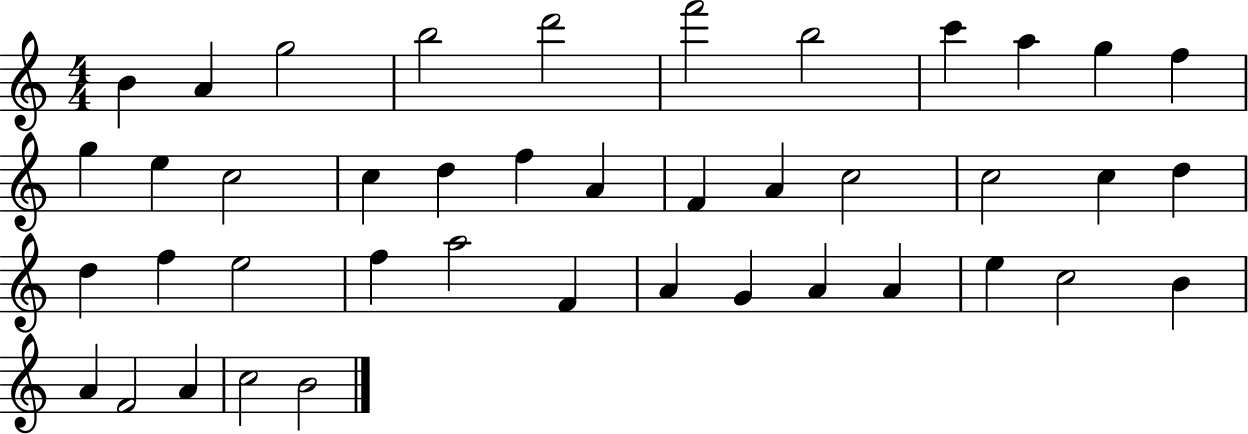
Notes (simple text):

B4/q A4/q G5/h B5/h D6/h F6/h B5/h C6/q A5/q G5/q F5/q G5/q E5/q C5/h C5/q D5/q F5/q A4/q F4/q A4/q C5/h C5/h C5/q D5/q D5/q F5/q E5/h F5/q A5/h F4/q A4/q G4/q A4/q A4/q E5/q C5/h B4/q A4/q F4/h A4/q C5/h B4/h